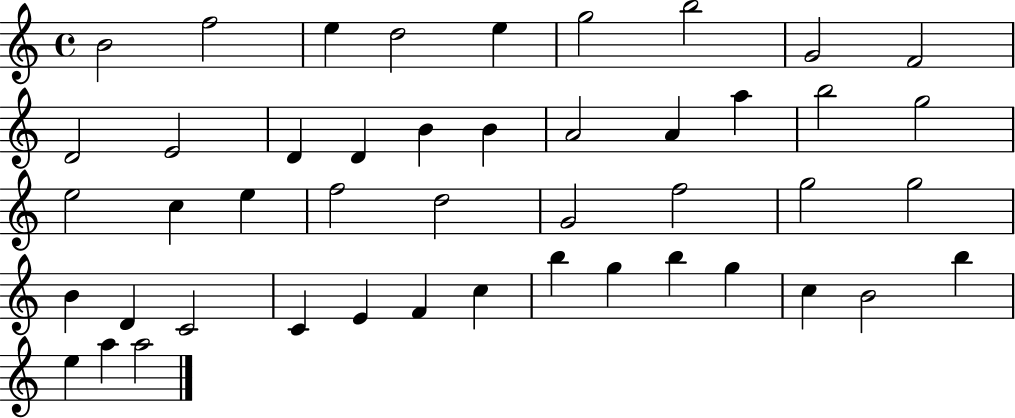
X:1
T:
M:C
L:1/8
K:C
B4 f4 | e2 d4 e2 | g4 b4 | G4 F4 |
D4 E4 | D2 D2 B2 B2 | A4 A2 a2 | b4 g4 |
e4 c2 e2 | f4 d4 | G4 f4 | g4 g4 |
B2 D2 C4 | C2 E2 F2 c2 | b2 g2 b2 g2 | c2 B4 b2 |
e2 a2 a4 |]